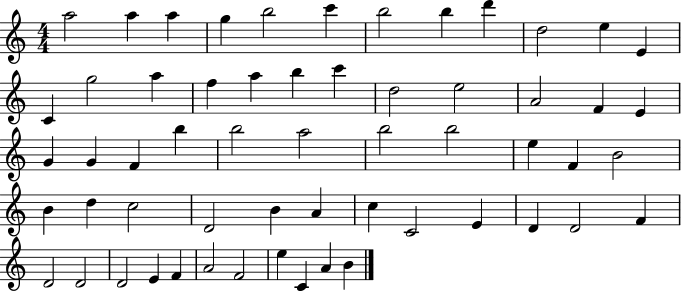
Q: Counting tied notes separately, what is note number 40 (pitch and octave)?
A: B4